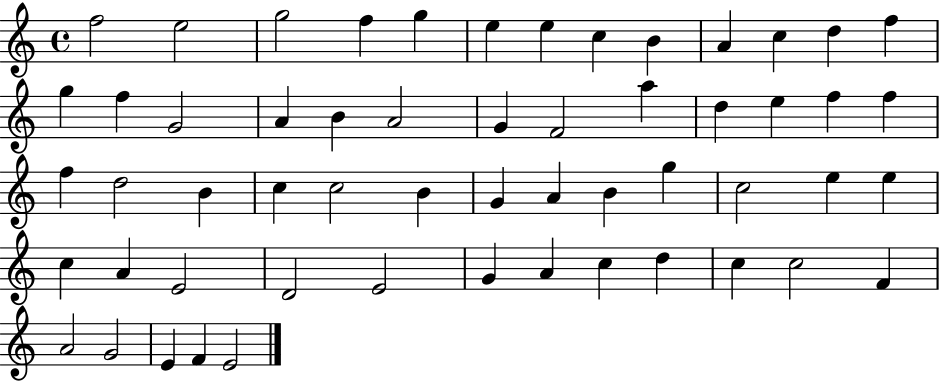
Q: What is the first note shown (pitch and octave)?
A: F5